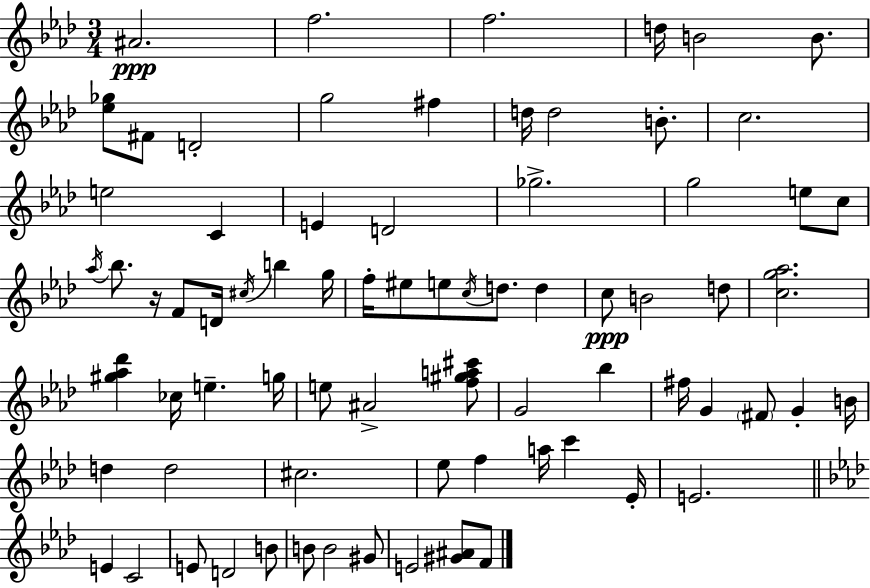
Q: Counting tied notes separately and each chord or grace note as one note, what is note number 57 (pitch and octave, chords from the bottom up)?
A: C#5